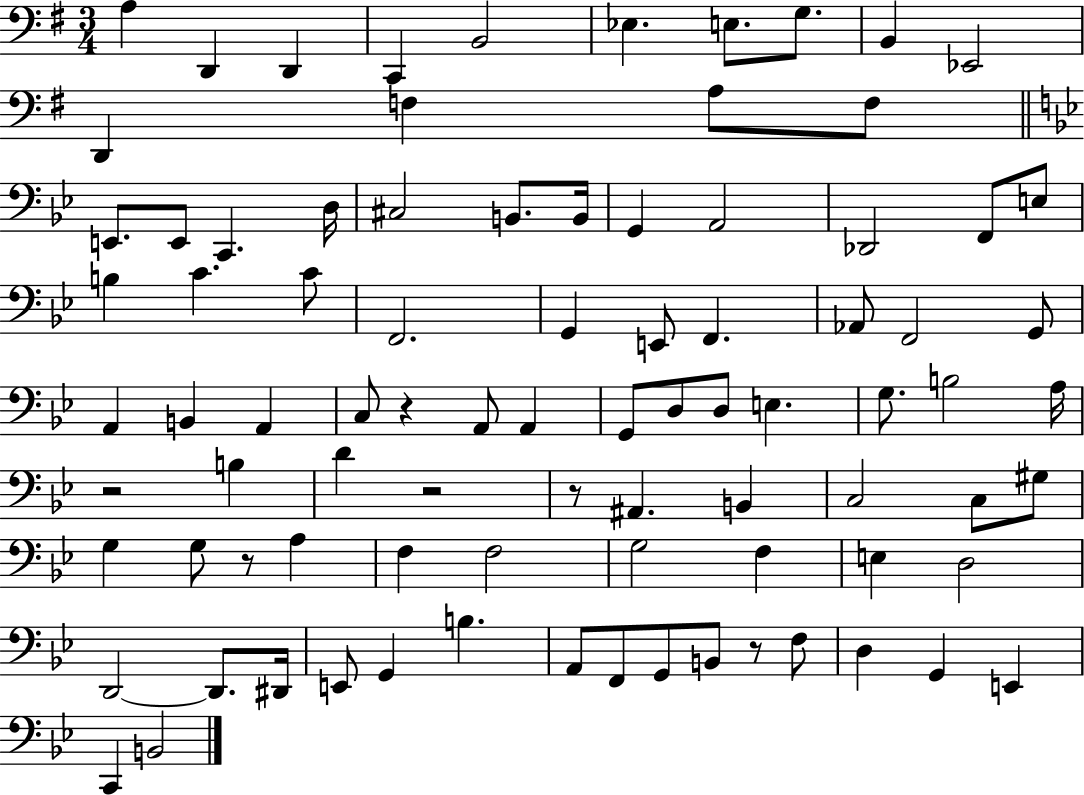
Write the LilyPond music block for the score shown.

{
  \clef bass
  \numericTimeSignature
  \time 3/4
  \key g \major
  a4 d,4 d,4 | c,4 b,2 | ees4. e8. g8. | b,4 ees,2 | \break d,4 f4 a8 f8 | \bar "||" \break \key g \minor e,8. e,8 c,4. d16 | cis2 b,8. b,16 | g,4 a,2 | des,2 f,8 e8 | \break b4 c'4. c'8 | f,2. | g,4 e,8 f,4. | aes,8 f,2 g,8 | \break a,4 b,4 a,4 | c8 r4 a,8 a,4 | g,8 d8 d8 e4. | g8. b2 a16 | \break r2 b4 | d'4 r2 | r8 ais,4. b,4 | c2 c8 gis8 | \break g4 g8 r8 a4 | f4 f2 | g2 f4 | e4 d2 | \break d,2~ d,8. dis,16 | e,8 g,4 b4. | a,8 f,8 g,8 b,8 r8 f8 | d4 g,4 e,4 | \break c,4 b,2 | \bar "|."
}